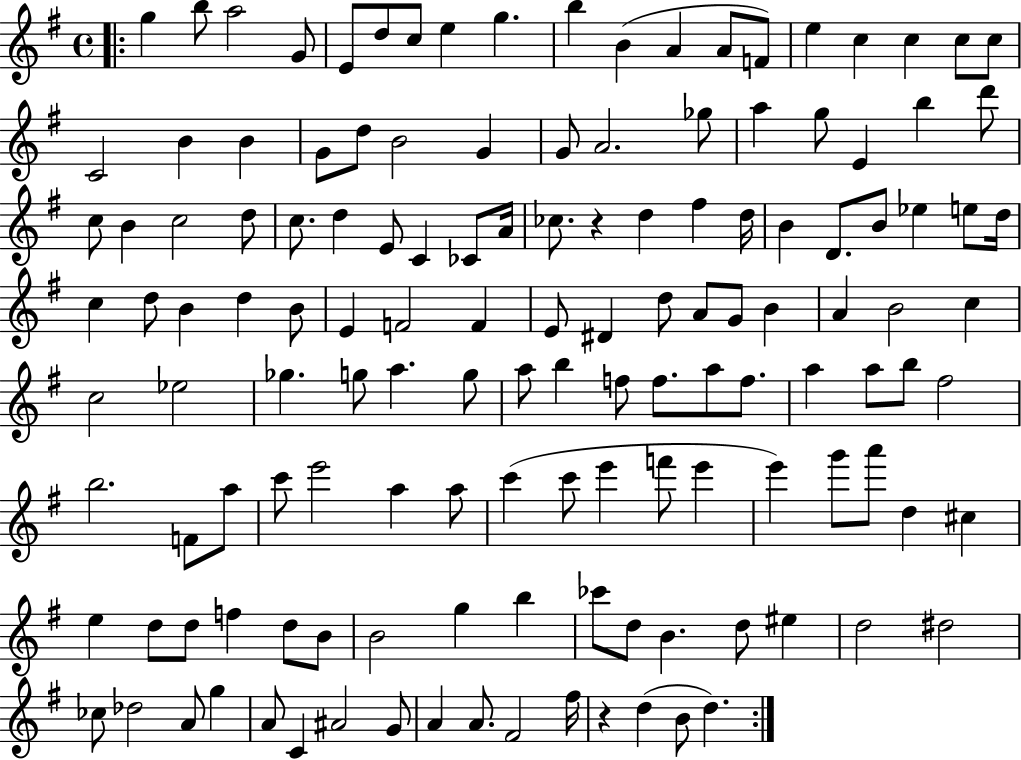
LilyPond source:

{
  \clef treble
  \time 4/4
  \defaultTimeSignature
  \key g \major
  \repeat volta 2 { \bar ".|:" g''4 b''8 a''2 g'8 | e'8 d''8 c''8 e''4 g''4. | b''4 b'4( a'4 a'8 f'8) | e''4 c''4 c''4 c''8 c''8 | \break c'2 b'4 b'4 | g'8 d''8 b'2 g'4 | g'8 a'2. ges''8 | a''4 g''8 e'4 b''4 d'''8 | \break c''8 b'4 c''2 d''8 | c''8. d''4 e'8 c'4 ces'8 a'16 | ces''8. r4 d''4 fis''4 d''16 | b'4 d'8. b'8 ees''4 e''8 d''16 | \break c''4 d''8 b'4 d''4 b'8 | e'4 f'2 f'4 | e'8 dis'4 d''8 a'8 g'8 b'4 | a'4 b'2 c''4 | \break c''2 ees''2 | ges''4. g''8 a''4. g''8 | a''8 b''4 f''8 f''8. a''8 f''8. | a''4 a''8 b''8 fis''2 | \break b''2. f'8 a''8 | c'''8 e'''2 a''4 a''8 | c'''4( c'''8 e'''4 f'''8 e'''4 | e'''4) g'''8 a'''8 d''4 cis''4 | \break e''4 d''8 d''8 f''4 d''8 b'8 | b'2 g''4 b''4 | ces'''8 d''8 b'4. d''8 eis''4 | d''2 dis''2 | \break ces''8 des''2 a'8 g''4 | a'8 c'4 ais'2 g'8 | a'4 a'8. fis'2 fis''16 | r4 d''4( b'8 d''4.) | \break }
}